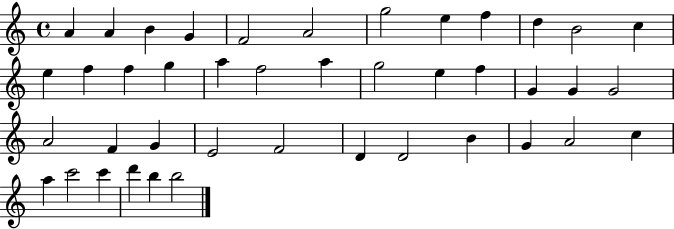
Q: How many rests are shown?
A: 0